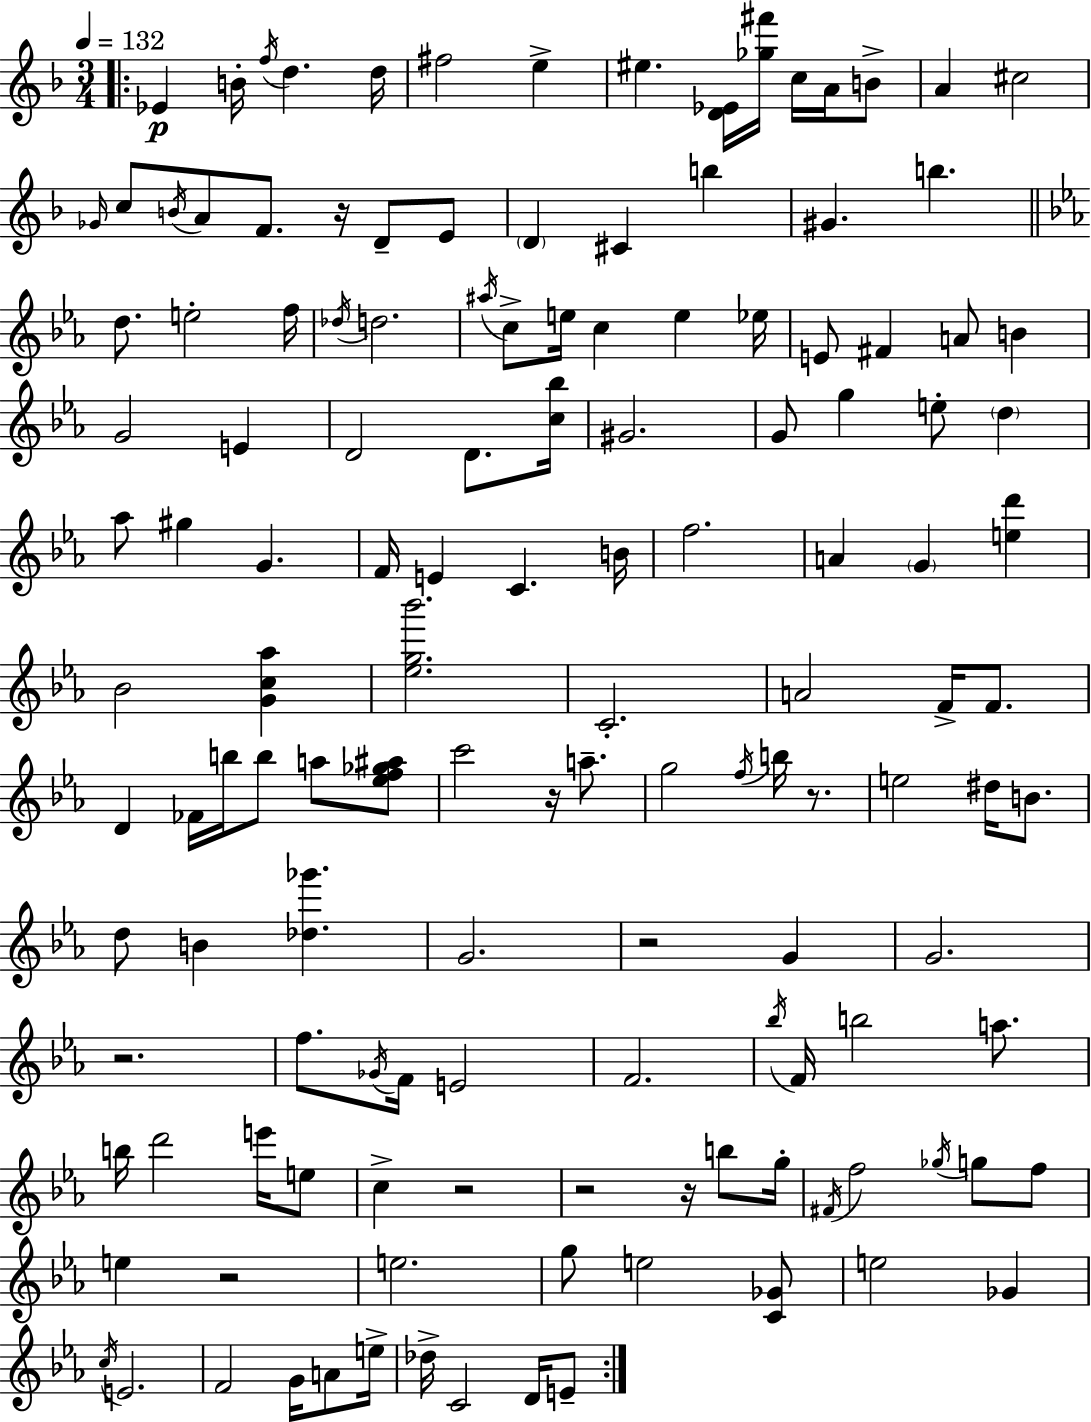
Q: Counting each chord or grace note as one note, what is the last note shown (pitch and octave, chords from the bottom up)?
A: E4